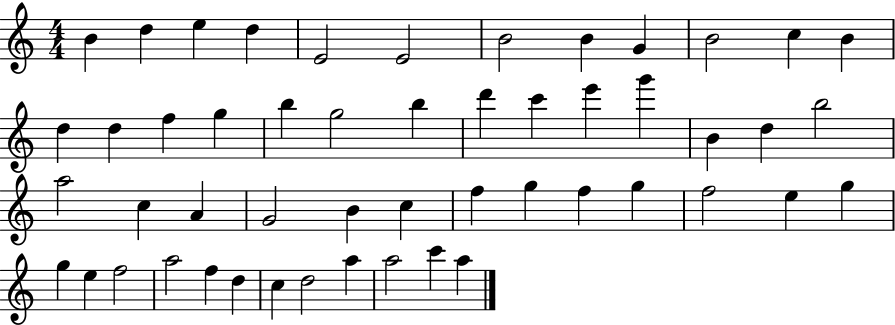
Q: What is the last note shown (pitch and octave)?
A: A5